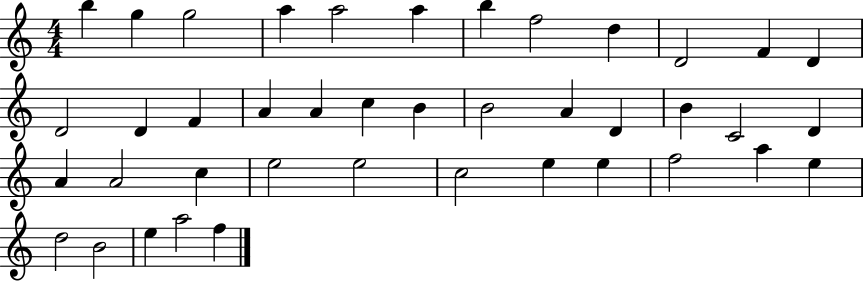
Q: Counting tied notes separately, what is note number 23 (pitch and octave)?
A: B4